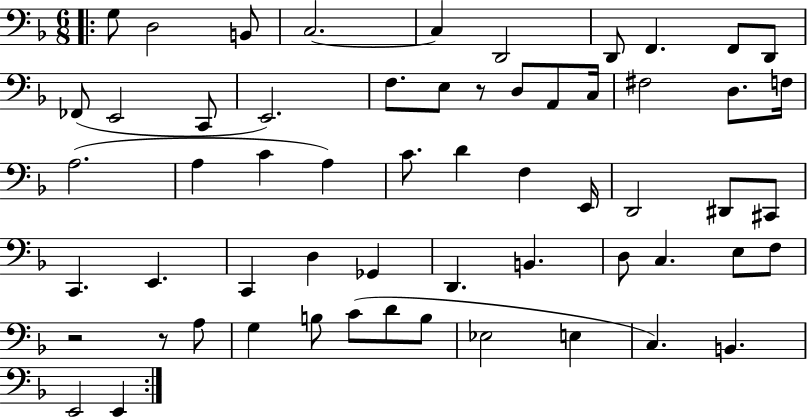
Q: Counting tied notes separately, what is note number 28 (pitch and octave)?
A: D4